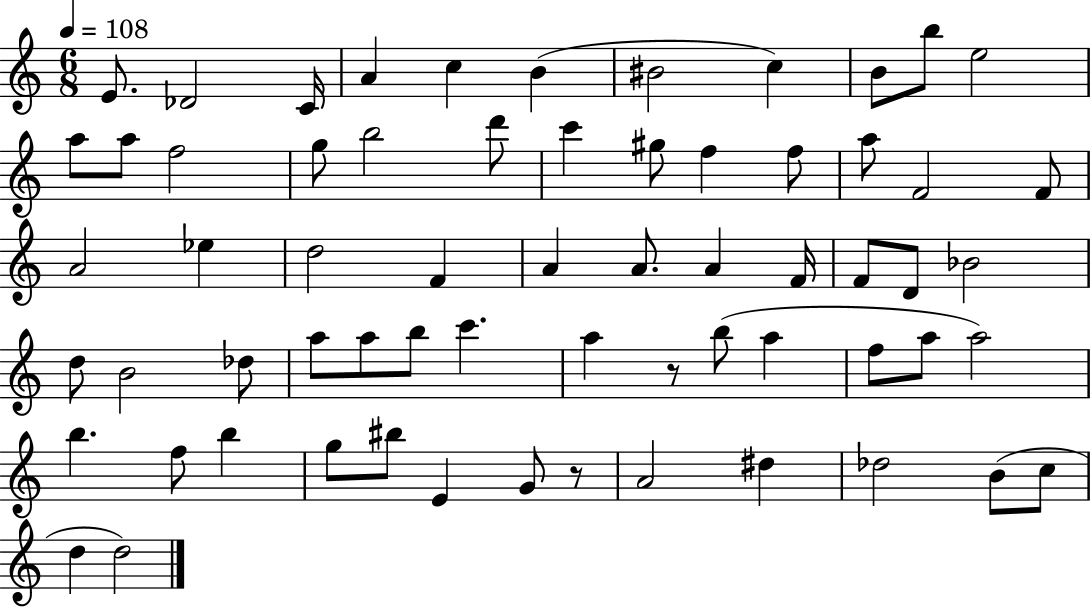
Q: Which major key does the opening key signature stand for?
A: C major